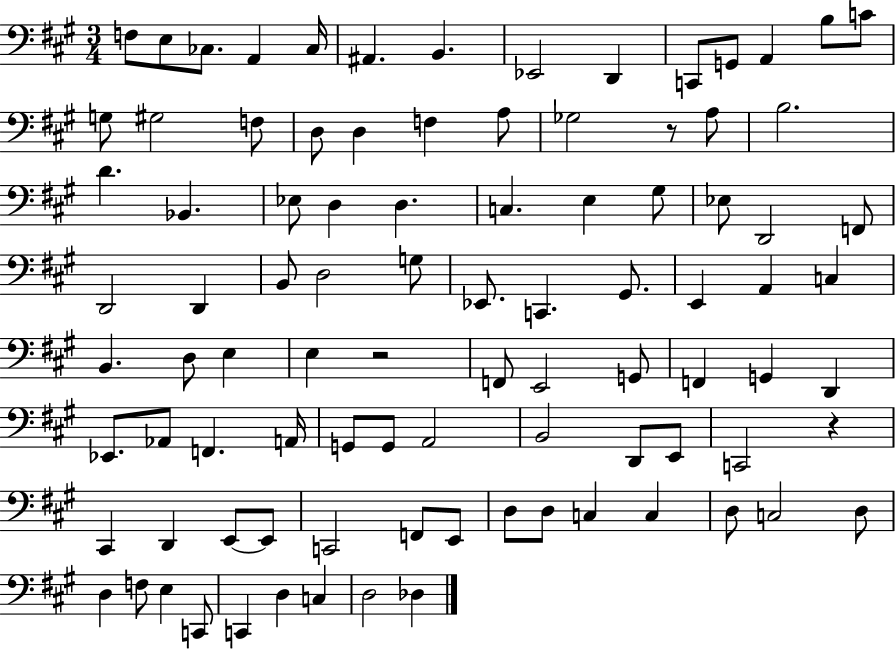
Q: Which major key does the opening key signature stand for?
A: A major